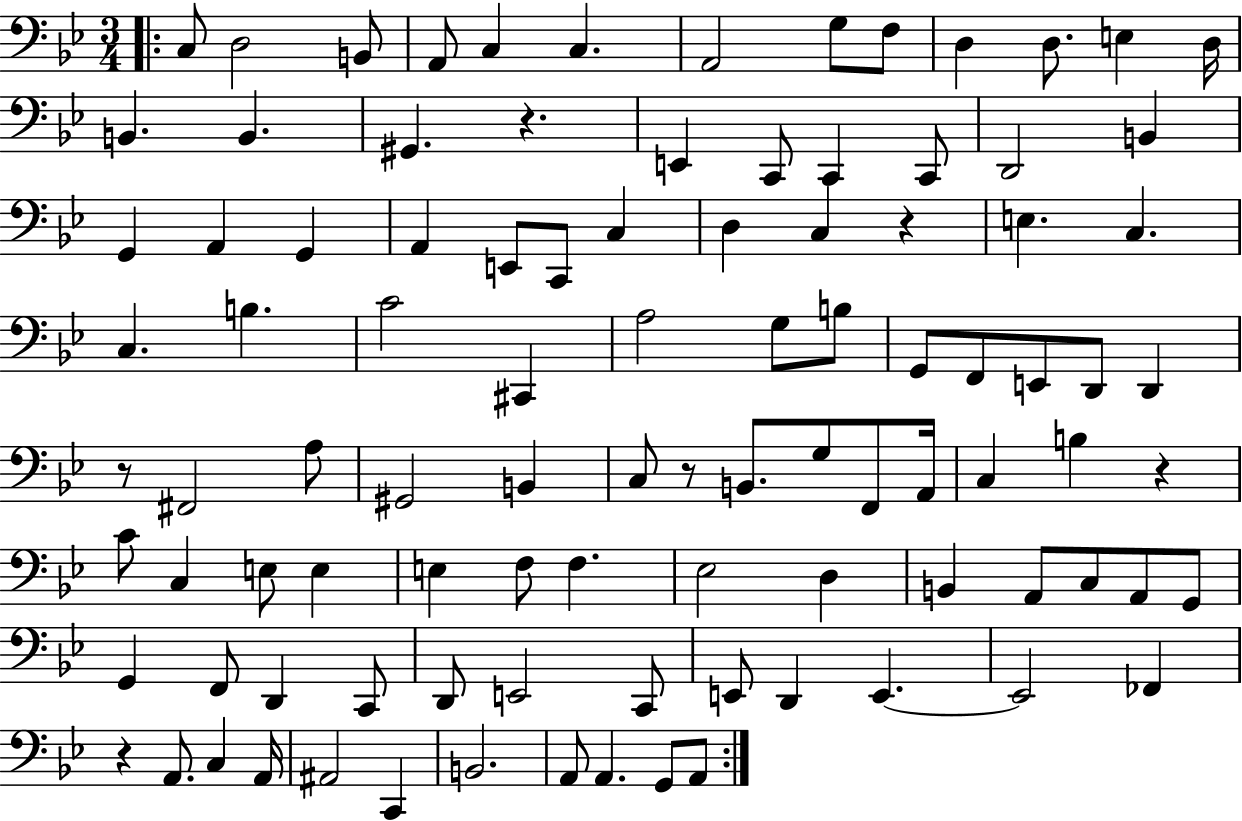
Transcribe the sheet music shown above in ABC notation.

X:1
T:
M:3/4
L:1/8
K:Bb clef=bass
|: C, D,4 =B,, | A,, C,2 C,3 | A,,4 G, F, | D,2 D,3/2 =E,2 D,/2 |
=B,,3 =B,,3 | ^G,,3 z3 | =E,,2 C,, C,,2 C,, | D,,4 =B,,2 |
G,,2 A,,2 G,,2 | A,,2 =E,, C,, C,2 | D,2 C,2 z2 | =E,3 C,3 |
C,3 =B,3 | C4 ^C,,2 | A,4 G, =B, | G,, F,, =E,, D,, D,,2 |
z ^F,,4 A, | ^G,,4 =B,,2 | C, z =B,,3/2 G, F,, A,,/2 | C,2 =B,2 z2 |
C C,2 =E, =E,2 | =E,2 F, F,3 | E,4 D,2 | =B,,2 A,, C, A,, G,, |
G,,2 F,, D,,2 C,, | D,, =E,,4 C,, | =E,, D,,2 =E,,3- | =E,,4 _F,,2 |
z2 A,,3/2 C,2 A,,/2 | ^A,,4 C,,2 | =B,,6 | A,, A,,3 G,, A,, :|